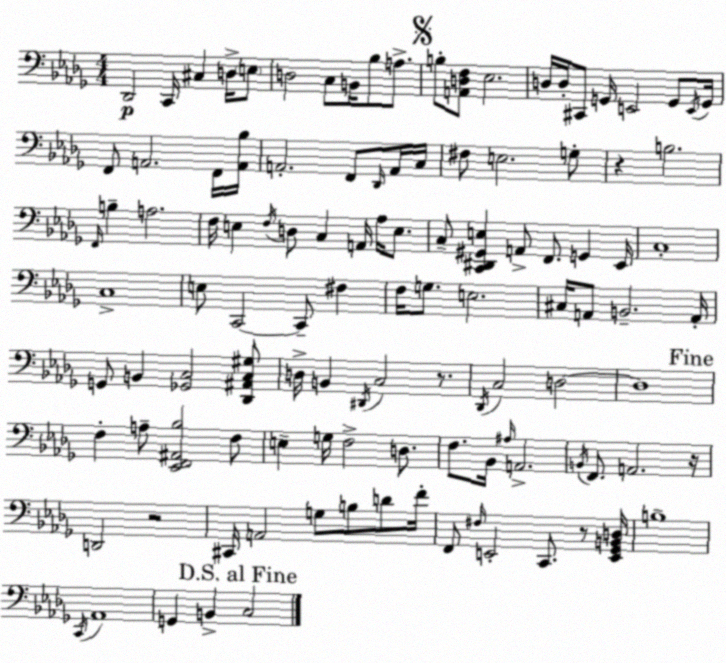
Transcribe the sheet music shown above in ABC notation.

X:1
T:
M:4/4
L:1/8
K:Bbm clef=bass
!p!D,,4 C,,/2 ^C,2 !accent!=D,/2 =E, | =D,4 C, =B,,/2 _B, !accent!=A,3/2 !segno!| .=B, [=A,,=D,F,] E,6 | =D,/2 .=D,/2 ^C,, =G,,/2 =E,,4 =G,, {/=E,,/2} =G,,/2 |
F,, =A,,6 F,,/2 [=A,,B,]/2 | .=A,,6 F,, {D,,/2} =A,,/2 C,/2 | ^F, =E,6 .=G, | z2 =B,6 |
{F,,/2} !tenuto!=B,2 =A,6 | F,/2 =E,2 {/F,/2} =D, C,2 =A,,/2 _A,/2 =E,3/2 | !tenuto!C, [C,,^D,,^G,,=E,]2 !accent!=A,, F,,3/2 =G,,2 _E,,/2 | .C,8 |
!accent!C,8 | =E, C,,4- !tenuto!C,, ^F,2 | F,/2 =G,3/2 =E,6 | ^C,/2 =A,, !tenuto!=B,,6 .=A,,/2 |
=G,, =B,,2 [_G,,C,]4 [D,,^A,,C,^G,] | !accent!=D,/2 =B,,2 {/^D,,/2} C,4 z3/2 | {/D,,/2} C,4 =D,4- | =D,8 "^Fine"|
.F,2 !tenuto!=A, [E,,F,,^A,,B,]4 F, | !tenuto!=E,2 =G,/2 !accent!F,4 =D,3/2 | F,3/2 B,,/2 {^A,/2} !accent!=A,,6 | {/=B,,/2} F,,3/2 =A,,6 z/2 |
=D,,4 z4 | ^C,,/2 =A,,4 =G, =B, =D .F/2 | F,, {^F,/2} .=E,,4 C,,3/2 z [=E,,G,,=B,,=D,]/2 | !tenuto!=B,8 |
{/C,,/2} A,,8 | =G,,2 !accent!=B,,2 C,4 "^D.S. al Fine"|]